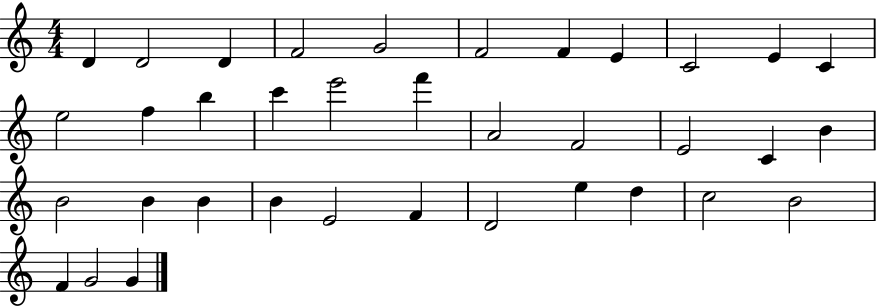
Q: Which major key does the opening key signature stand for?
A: C major